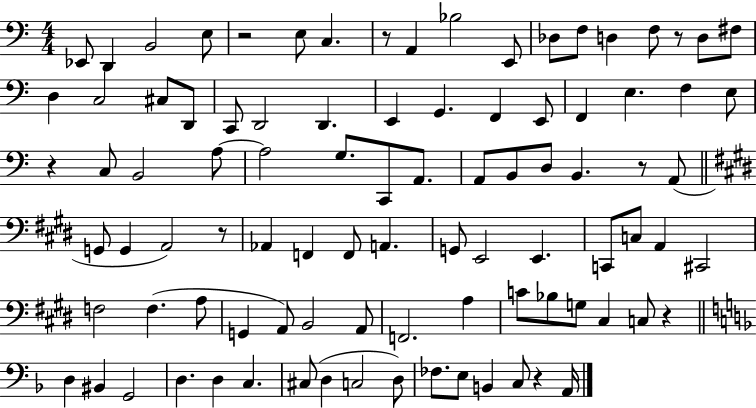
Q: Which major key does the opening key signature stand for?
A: C major